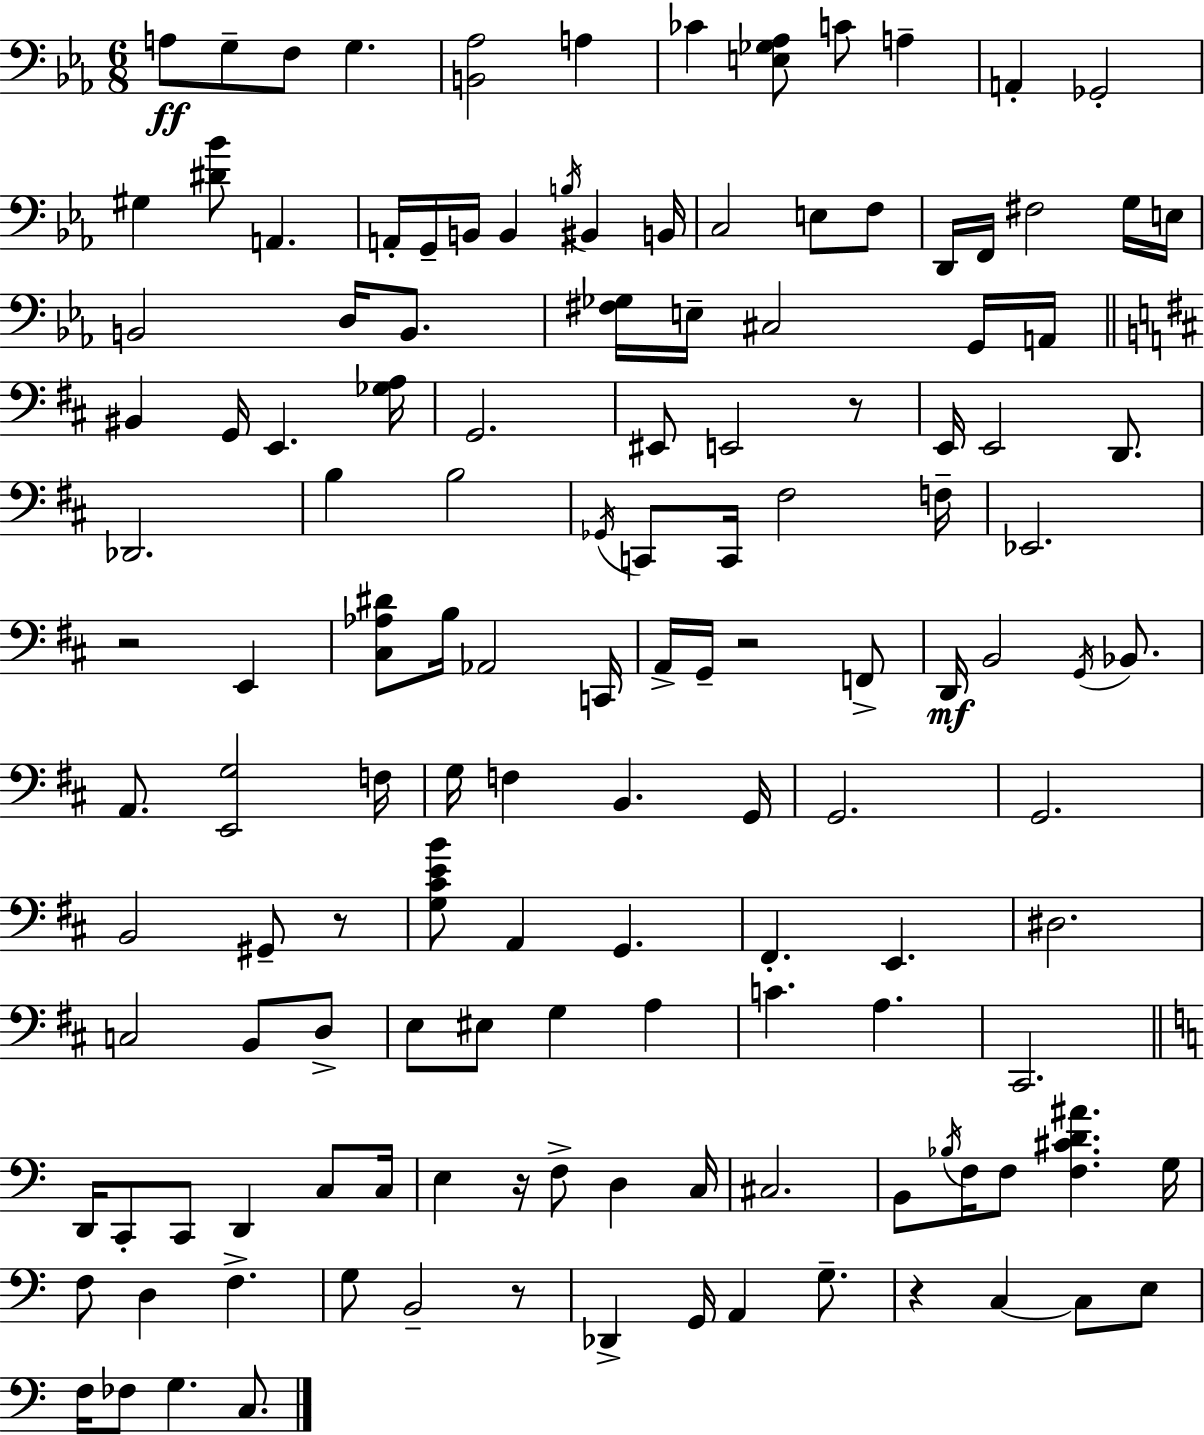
{
  \clef bass
  \numericTimeSignature
  \time 6/8
  \key ees \major
  a8\ff g8-- f8 g4. | <b, aes>2 a4 | ces'4 <e ges aes>8 c'8 a4-- | a,4-. ges,2-. | \break gis4 <dis' bes'>8 a,4. | a,16-. g,16-- b,16 b,4 \acciaccatura { b16 } bis,4 b,16 | c2 e8 f8 | d,16 f,16 fis2 g16 e16 | \break b,2 d16 b,8. | <fis ges>16 e16-- cis2 g,16 a,16 | \bar "||" \break \key d \major bis,4 g,16 e,4. <ges a>16 | g,2. | eis,8 e,2 r8 | e,16 e,2 d,8. | \break des,2. | b4 b2 | \acciaccatura { ges,16 } c,8 c,16 fis2 f16-- | ees,2. | \break r2 e,4 | <cis aes dis'>8 b16 aes,2 c,16 | a,16-> g,16-- r2 f,8-> | d,16\mf b,2 \acciaccatura { g,16 } bes,8. | \break a,8. <e, g>2 f16 | g16 f4 b,4. g,16 | g,2. | g,2. | \break b,2 gis,8-- r8 | <g cis' e' b'>8 a,4 g,4. | fis,4.-. e,4. | dis2. | \break c2 b,8 d8-> | e8 eis8 g4 a4 | c'4. a4. | cis,2. | \break \bar "||" \break \key a \minor d,16 c,8-. c,8 d,4 c8 c16 | e4 r16 f8-> d4 c16 | cis2. | b,8 \acciaccatura { bes16 } f16 f8 <f cis' d' ais'>4. g16 | \break f8 d4 f4.-> | g8 b,2-- r8 | des,4-> g,16 a,4 g8.-- | r4 c4~ c8 e8 | \break f16 fes8 g4. c8. | \bar "|."
}